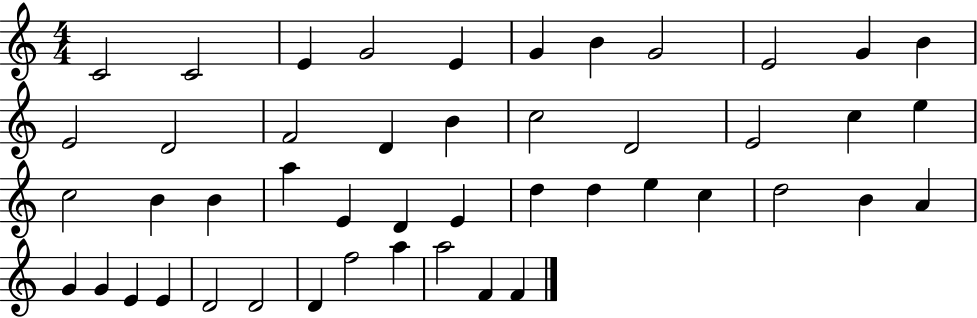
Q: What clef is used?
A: treble